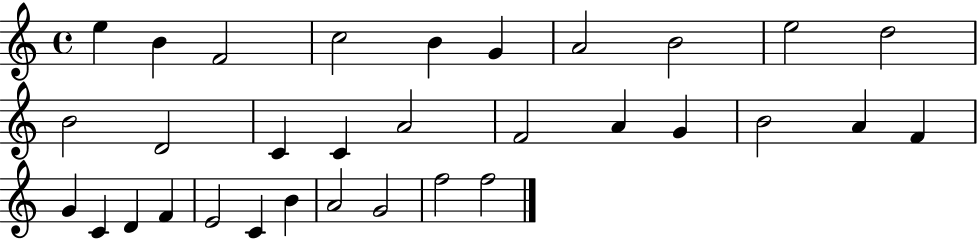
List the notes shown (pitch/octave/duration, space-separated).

E5/q B4/q F4/h C5/h B4/q G4/q A4/h B4/h E5/h D5/h B4/h D4/h C4/q C4/q A4/h F4/h A4/q G4/q B4/h A4/q F4/q G4/q C4/q D4/q F4/q E4/h C4/q B4/q A4/h G4/h F5/h F5/h